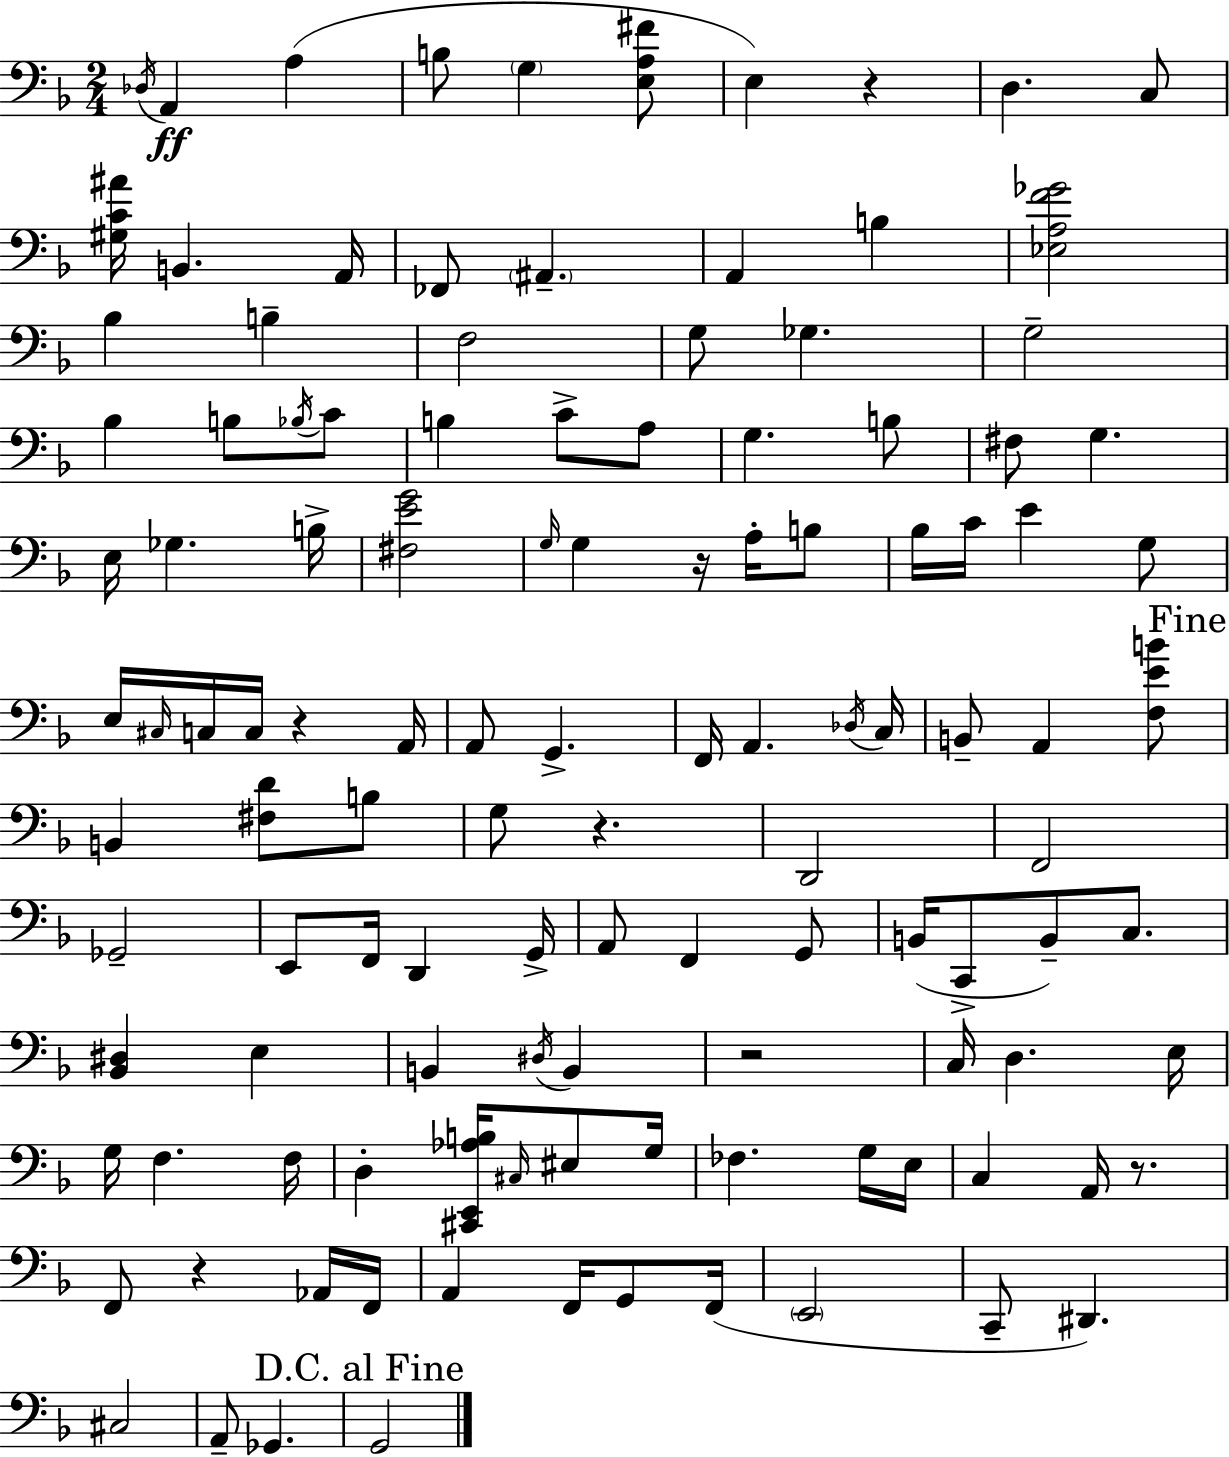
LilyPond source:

{
  \clef bass
  \numericTimeSignature
  \time 2/4
  \key f \major
  \acciaccatura { des16 }\ff a,4 a4( | b8 \parenthesize g4 <e a fis'>8 | e4) r4 | d4. c8 | \break <gis c' ais'>16 b,4. a,16 | fes,8 \parenthesize ais,4.-- | a,4 b4 | <ees a f' ges'>2 | \break bes4 b4-- | f2 | g8 ges4. | g2-- | \break bes4 b8 \acciaccatura { bes16 } c'8 | b4 c'8-> a8 | g4. b8 | fis8 g4. | \break e16 ges4. b16-> | <fis e' g'>2 | \grace { g16 } g4 r16 a16-. b8 | bes16 c'16 e'4 g8 | \break e16 \grace { cis16 } c16 c16 r4 a,16 | a,8 g,4.-> | f,16 a,4. \acciaccatura { des16 } c16 | b,8-- a,4 <f e' b'>8 | \break \once \override Score.RehearsalMark.break-visibility = #begin-of-line-invisible \once \override Score.RehearsalMark.self-alignment-X = #RIGHT \mark "Fine" b,4 <fis d'>8 b8 | g8 r4. | d,2 | f,2 | \break ges,2-- | e,8 f,16 d,4 g,16-> | a,8 f,4 g,8 | b,16( c,8-> b,8--) c8. | \break <bes, dis>4 e4 | b,4 \acciaccatura { dis16 } b,4 | r2 | c16 d4. e16 | \break g16 f4. f16 | d4-. <cis, e, aes b>16 \grace { cis16 } eis8 g16 | fes4. g16 e16 | c4 a,16 r8. | \break f,8 r4 aes,16 f,16 | a,4 f,16 g,8 f,16( | \parenthesize e,2 | c,8-- dis,4.) | \break cis2 | a,8-- ges,4. | g,2 | \once \override Score.RehearsalMark.break-visibility = #begin-of-line-invisible \once \override Score.RehearsalMark.self-alignment-X = #RIGHT \mark "D.C. al Fine" \bar "|."
}